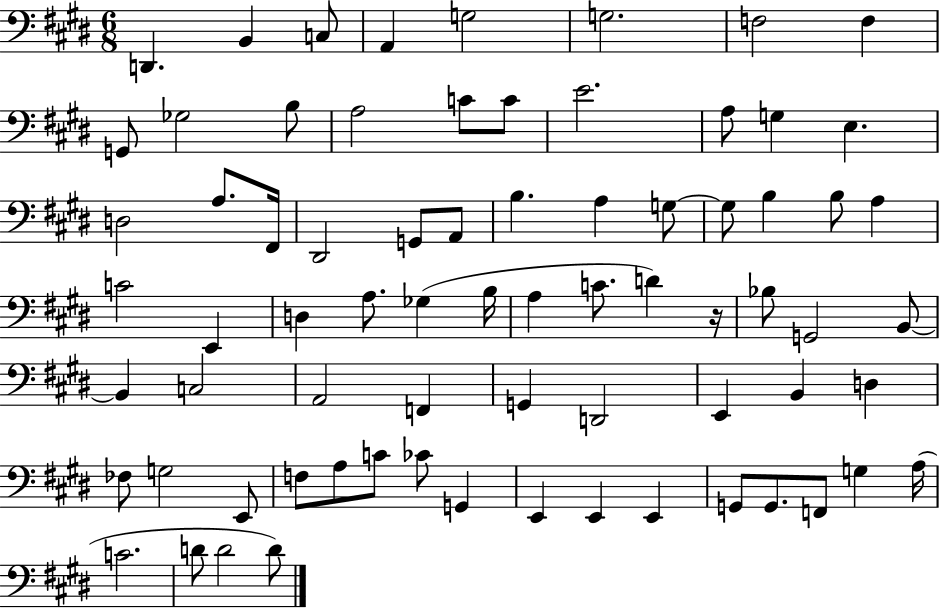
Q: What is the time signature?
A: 6/8